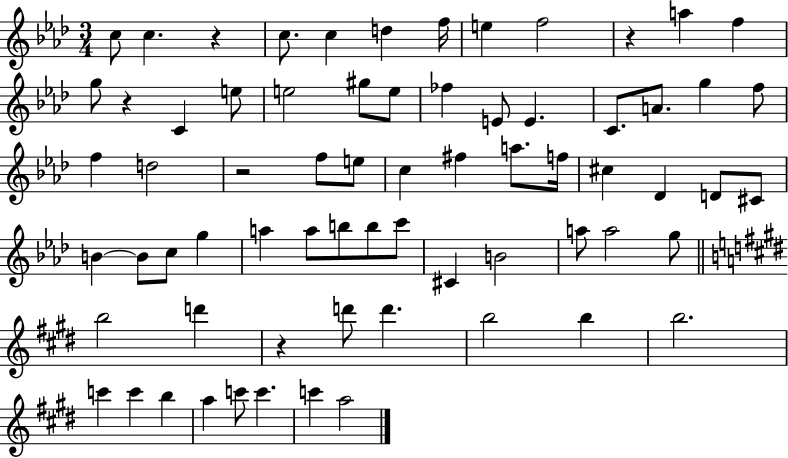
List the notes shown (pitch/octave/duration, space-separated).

C5/e C5/q. R/q C5/e. C5/q D5/q F5/s E5/q F5/h R/q A5/q F5/q G5/e R/q C4/q E5/e E5/h G#5/e E5/e Fb5/q E4/e E4/q. C4/e. A4/e. G5/q F5/e F5/q D5/h R/h F5/e E5/e C5/q F#5/q A5/e. F5/s C#5/q Db4/q D4/e C#4/e B4/q B4/e C5/e G5/q A5/q A5/e B5/e B5/e C6/e C#4/q B4/h A5/e A5/h G5/e B5/h D6/q R/q D6/e D6/q. B5/h B5/q B5/h. C6/q C6/q B5/q A5/q C6/e C6/q. C6/q A5/h